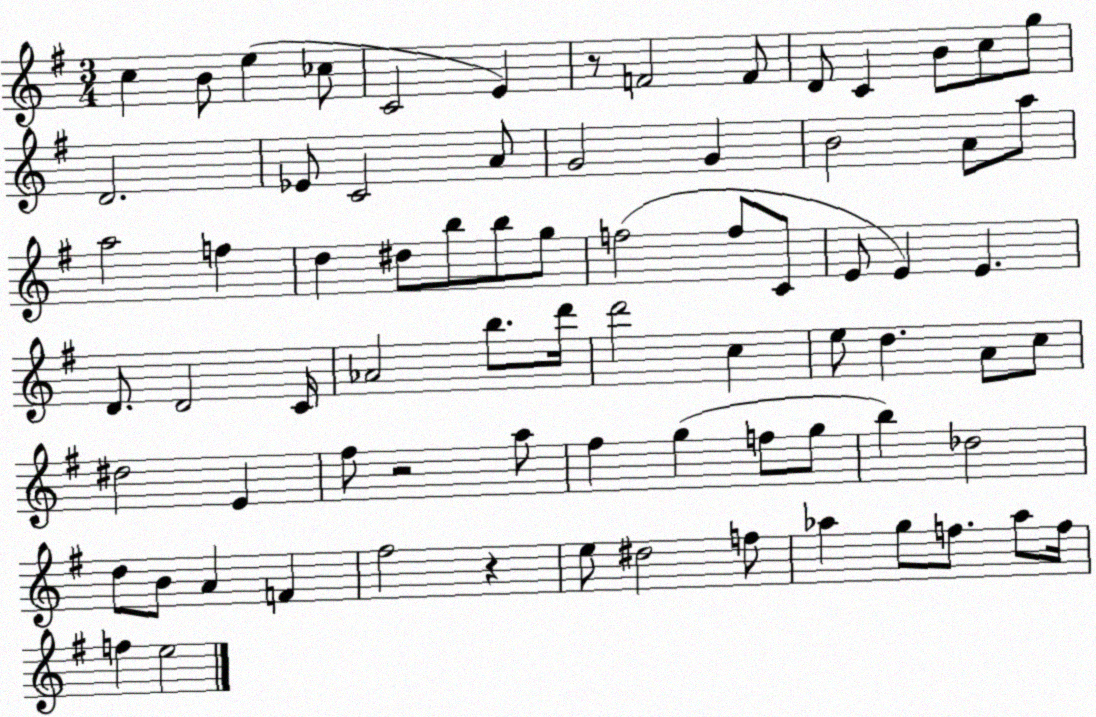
X:1
T:
M:3/4
L:1/8
K:G
c2 B (e2 _c | C4 E2) | z =F4 =F | D C2 B c g |
D6 | _E C4 A | G4 G2 | B4 A a |
a4 =f2 | d2 ^d b b g | (=f4 =f C | E E2) E3 |
D3/2 D4 C/2 | _A4 b3/2 d'/2 | d'4 c2 | e d3 A c |
^d4 E2 | f z4 a | f2 (g2 =f g | b2) _d4 |
d B A2 =F2 | f4 z2 | e ^d4 =f | _a2 g =f3/2 _a =f/2 |
=f2 e4 |]